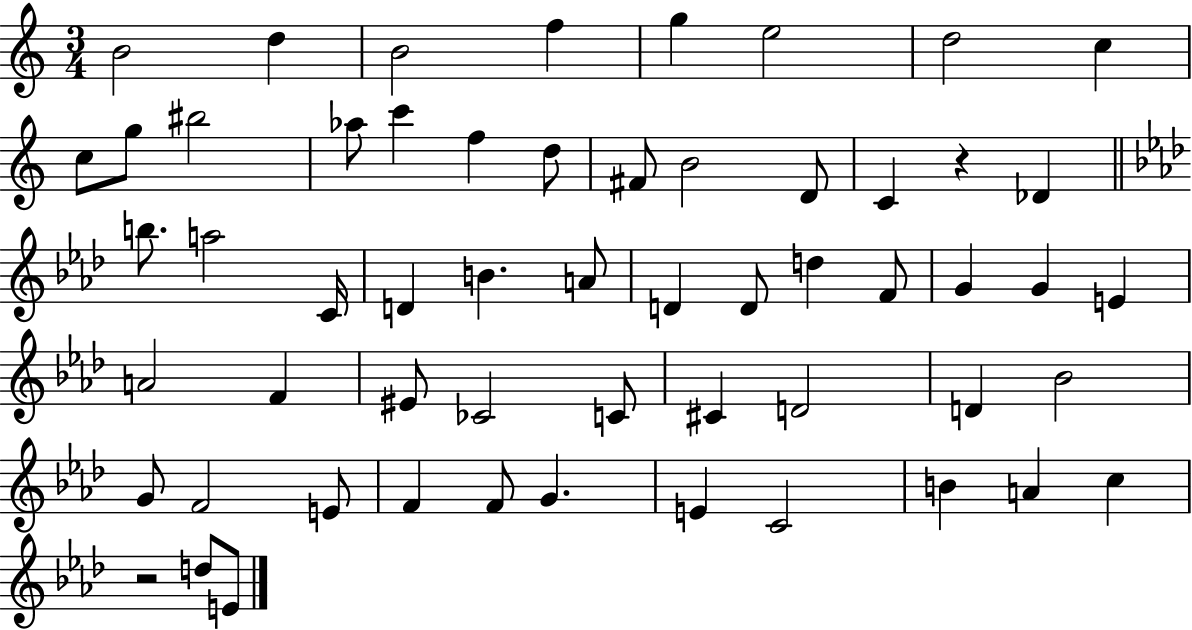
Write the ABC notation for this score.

X:1
T:
M:3/4
L:1/8
K:C
B4 d2 | B4 f2 | g2 e4 | d4 c2 |
c g ^b4 | _a c'2 f2 d | ^F B4 D | C2 z2 _D2 ||
K:Fm
=b3/2 =a4 C/2 | =D2 =B3 =A | =D2 =D =d2 F | G2 G2 =E2 |
=A4 F2 | ^E _C4 =C | ^C2 =D4 | =D2 B4 |
G F4 =E | F2 F G3 | =E2 C4 | =B2 =A2 c2 |
z4 =d =E |]